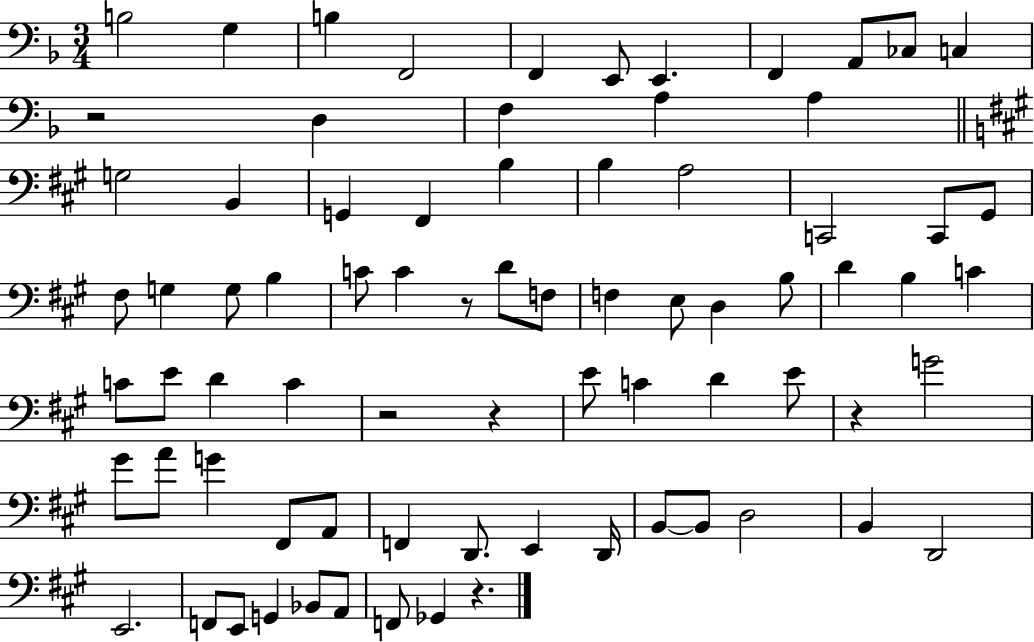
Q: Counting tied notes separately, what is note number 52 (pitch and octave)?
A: G4